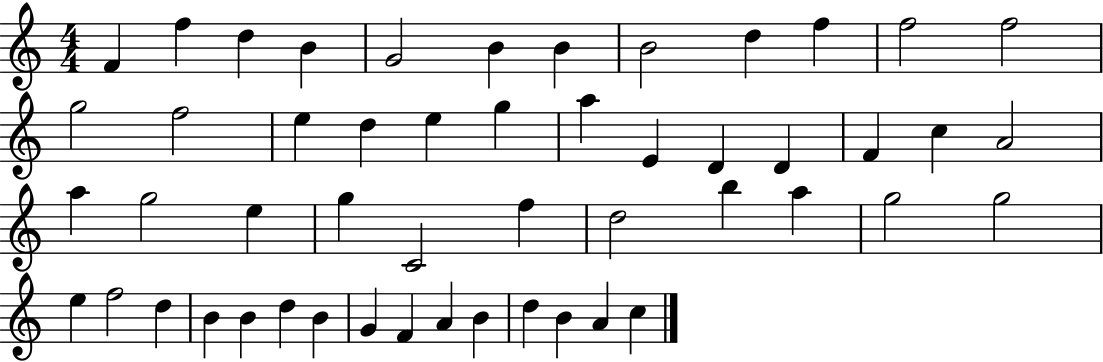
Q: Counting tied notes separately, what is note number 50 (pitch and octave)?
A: A4